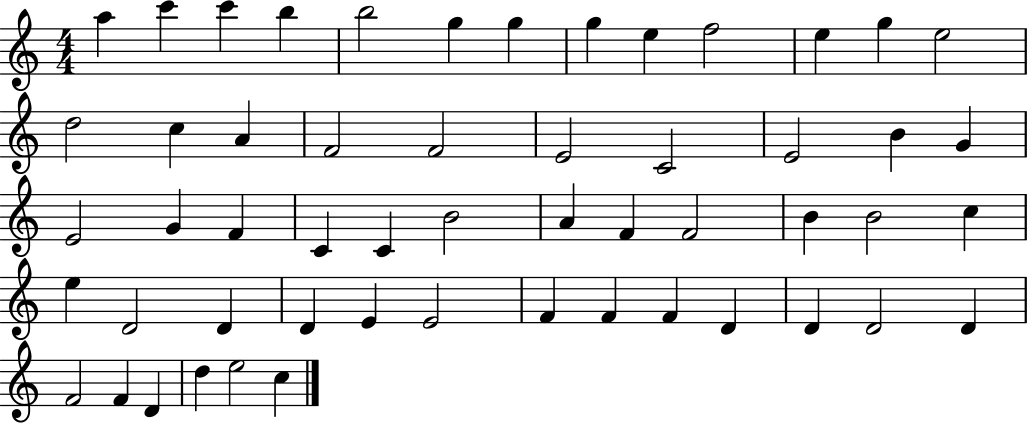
A5/q C6/q C6/q B5/q B5/h G5/q G5/q G5/q E5/q F5/h E5/q G5/q E5/h D5/h C5/q A4/q F4/h F4/h E4/h C4/h E4/h B4/q G4/q E4/h G4/q F4/q C4/q C4/q B4/h A4/q F4/q F4/h B4/q B4/h C5/q E5/q D4/h D4/q D4/q E4/q E4/h F4/q F4/q F4/q D4/q D4/q D4/h D4/q F4/h F4/q D4/q D5/q E5/h C5/q